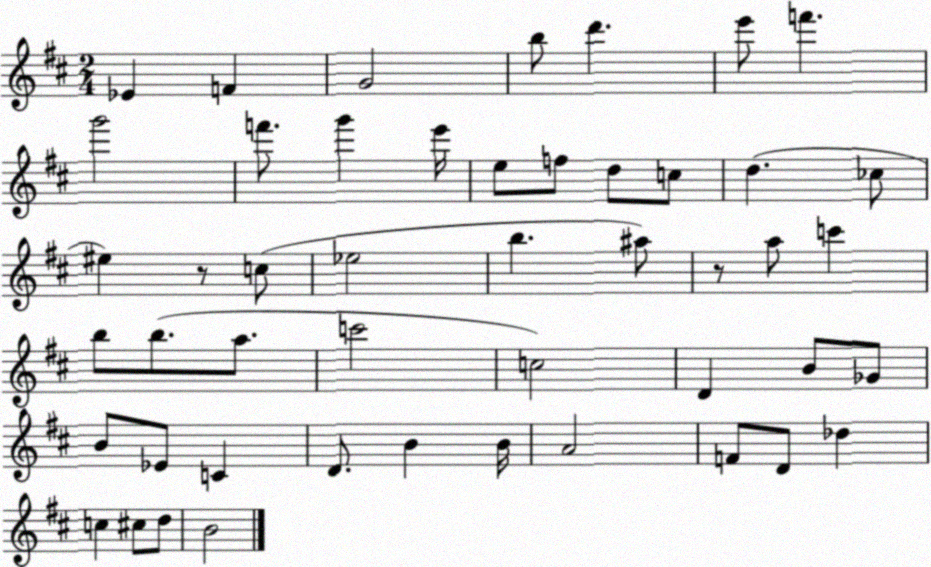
X:1
T:
M:2/4
L:1/8
K:D
_E2 =F2 | G4 | b d'3 | e' =f'3 |
g'4 | =f'3/2 g'2 e'/2 | e =f d =c | (d3 _c |
^e2) z (=c | _e4 | b3 ^a) | z a =c'2 |
b (b3/2 a3/2 | =c'4 | =c4) | D2 B _G |
B _E =C2 | D3/2 B2 B/2 | A4 | =F D _d2 |
=c2 ^c d | B4 |]